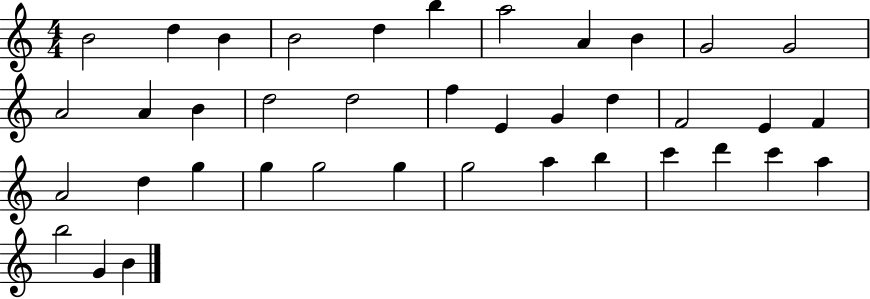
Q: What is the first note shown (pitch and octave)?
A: B4